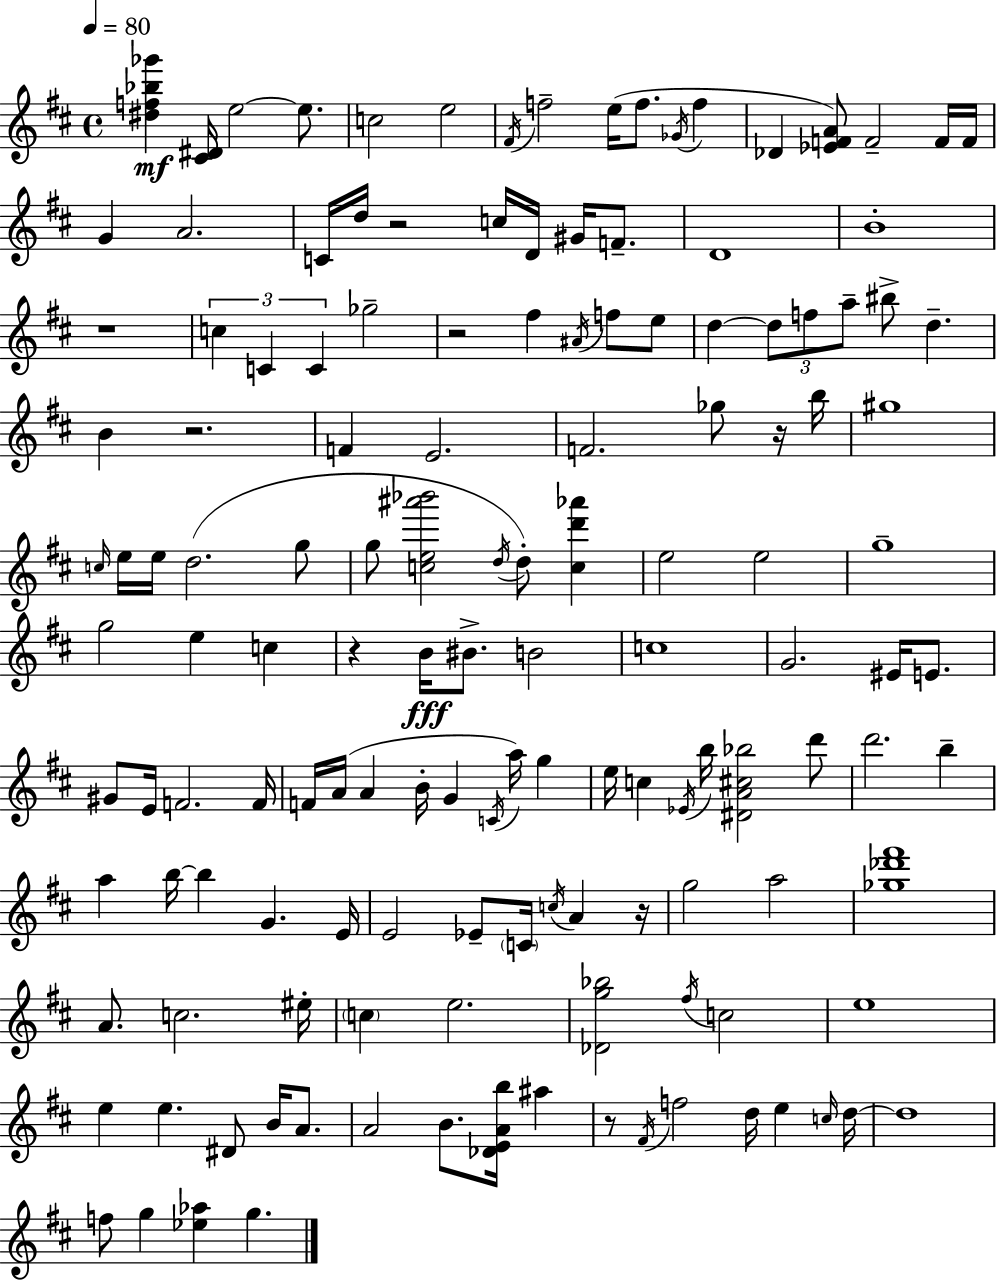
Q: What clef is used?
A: treble